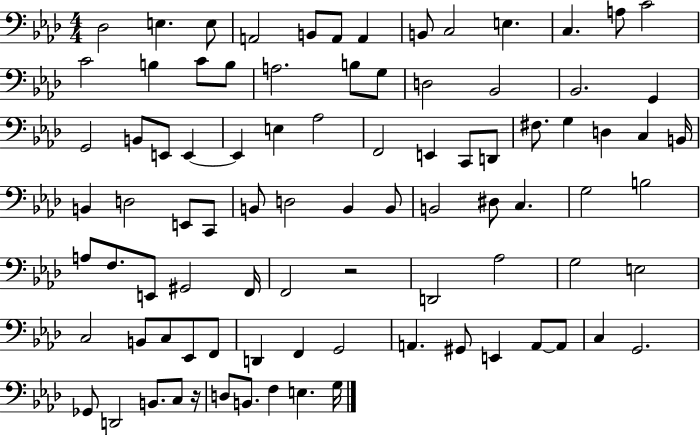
X:1
T:
M:4/4
L:1/8
K:Ab clef=bass
D,4 =E,3 =E, | =A,,4 =B,, =A,, =A,,2 | =B,, C,4 =E,3 | C,3 =A, C4 |
C4 =B,2 C =B, | =A,6 =B, G, | =D,4 B,,4 | B,,6 G,,2 |
G,,4 =B,, =E,, =E,,2- | =E,,2 =E,2 A,4 | F,,4 =E,,2 C,, =D,, | ^F,3/2 G,2 =D,2 C,2 =B,,/2 |
=B,,2 =D,4 =E,, C,, | =B,, =D,4 =B,,2 =B,, | =B,,4 ^D, C,3 | G,4 =B,4 |
=A, F,3/2 =E,, ^G,,4 F,,/2 | F,,4 z4 | =D,,4 A,4 | G,4 =E,4 |
C,4 =B,, C, E,, F,, | =D,,2 F,,2 G,,4 | =A,,3 ^G,, =E,,2 =A,,- =A,, | C,2 G,,6 |
_G,, =D,,4 =B,,3/2 C, z/2 | =D, =B,,3/2 F,2 =E,3 G,/2 |]